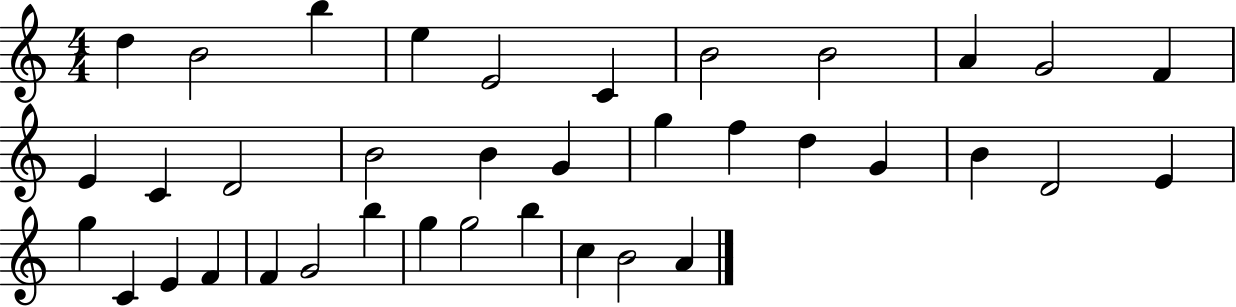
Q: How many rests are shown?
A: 0